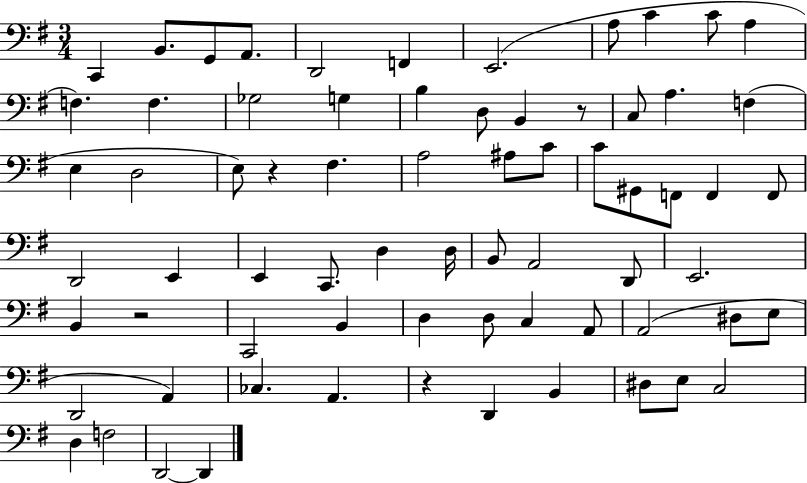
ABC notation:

X:1
T:
M:3/4
L:1/8
K:G clef=bass
C,,2 B,,3/2 G,, A,,3/2 | D,,4 =F,,2 | (E,,6 | A, C2 C A,2 |
=F,3) =F,3 | _G,4 =G,2 | B,2 D, B,,2 z | C, A,3 (=F,2 |
E,2 D,4 | E,) z2 F,3 | A,4 ^A, C | C ^G,, =F,, =F,,2 =F,, |
D,,4 E,,2 | E,,2 C,,3/2 D,2 D,/2 | B,, A,,4 D,, | E,,6 |
B,,2 z4 | C,,4 B,,2 | D,2 D, C,2 A,, | (A,,4 ^D, E, |
D,,4 A,,2) | _C,3 A,,3 | z2 D,,2 B,,2 | ^D, E, C,4 |
D,2 =F,4 | D,,4- D,,2 |]